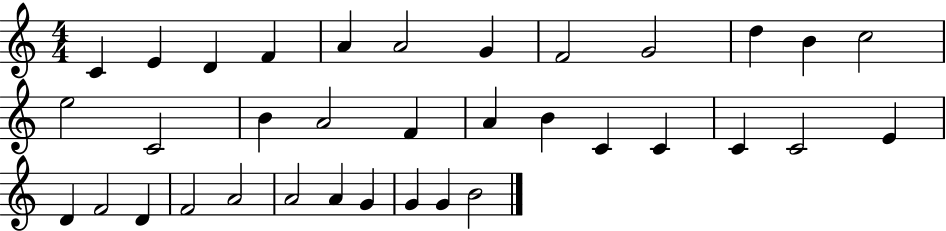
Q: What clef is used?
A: treble